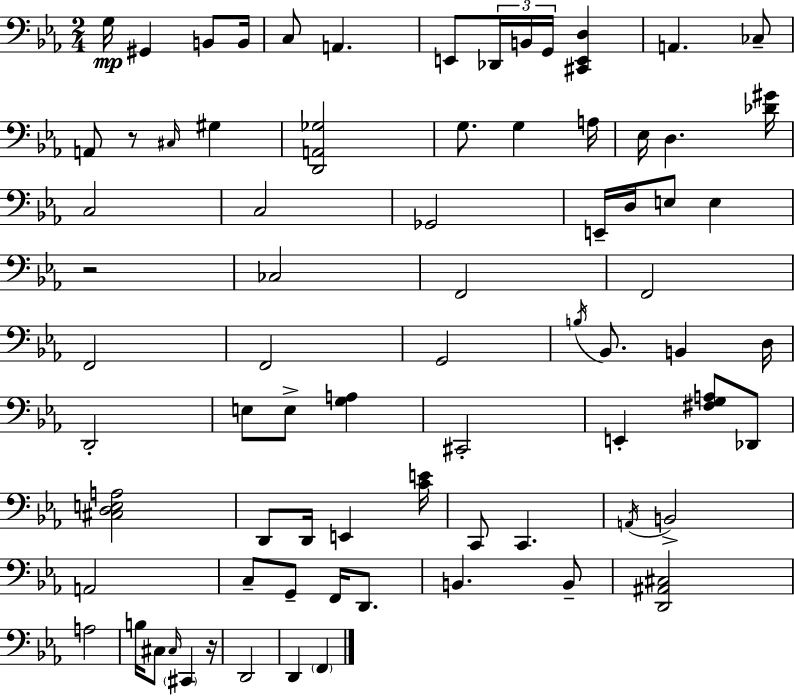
G3/s G#2/q B2/e B2/s C3/e A2/q. E2/e 3(Db2/s B2/s G2/s) [C#2,E2,D3]/q A2/q. Cb3/e A2/e R/e {C#3/s} G#3/q [D2,A2,Gb3]/h G3/e. G3/q A3/s Eb3/s D3/q. [Db4,G#4]/s C3/h C3/h Gb2/h E2/s D3/s E3/e E3/q R/h Cb3/h F2/h F2/h F2/h F2/h G2/h {B3/s} Bb2/e. B2/q D3/s D2/h E3/e E3/e [G3,A3]/q C#2/h E2/q [F#3,G3,A3]/e Db2/e [C#3,D3,E3,A3]/h D2/e D2/s E2/q [C4,E4]/s C2/e C2/q. {A2/s} B2/h A2/h C3/e G2/e F2/s D2/e. B2/q. B2/e [D2,A#2,C#3]/h A3/h B3/s C#3/e {C#3/s} C#2/q R/s D2/h D2/q F2/q